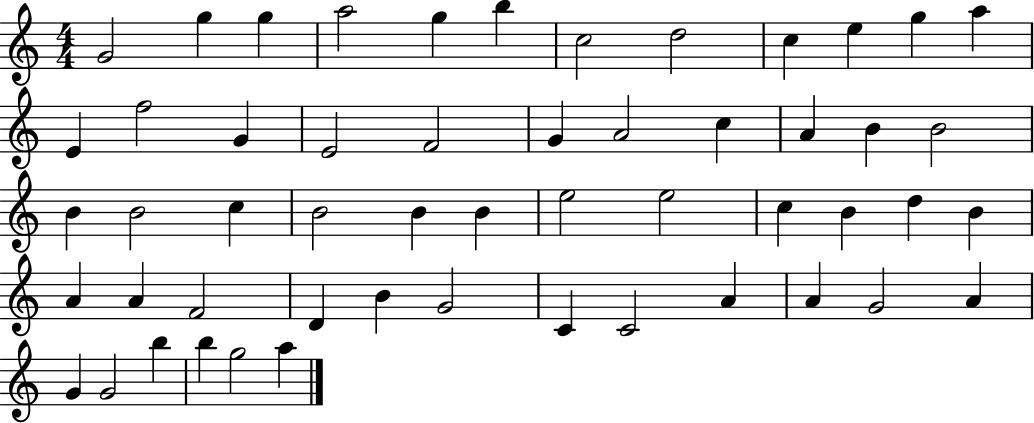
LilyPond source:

{
  \clef treble
  \numericTimeSignature
  \time 4/4
  \key c \major
  g'2 g''4 g''4 | a''2 g''4 b''4 | c''2 d''2 | c''4 e''4 g''4 a''4 | \break e'4 f''2 g'4 | e'2 f'2 | g'4 a'2 c''4 | a'4 b'4 b'2 | \break b'4 b'2 c''4 | b'2 b'4 b'4 | e''2 e''2 | c''4 b'4 d''4 b'4 | \break a'4 a'4 f'2 | d'4 b'4 g'2 | c'4 c'2 a'4 | a'4 g'2 a'4 | \break g'4 g'2 b''4 | b''4 g''2 a''4 | \bar "|."
}